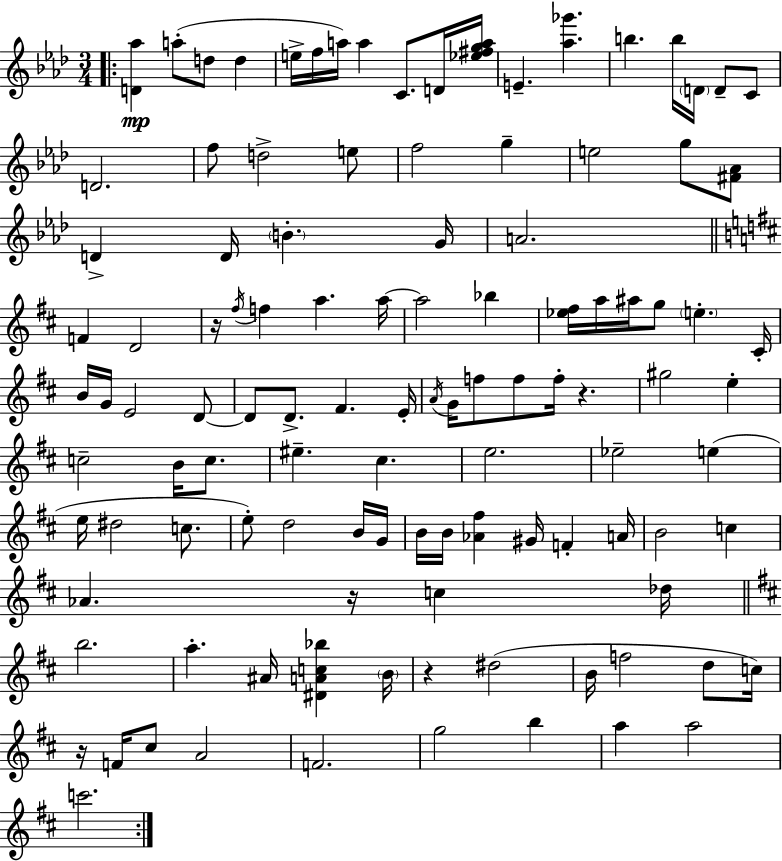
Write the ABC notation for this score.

X:1
T:
M:3/4
L:1/8
K:Fm
|: !mp![=Da]2 (.=a =d =d2 | !accent!=e/2 f/2 =a/2) =a2 C3/2 =D/2 [_e^fg=a]/2 | !tenuto!=E3 [a_g']3 | =b3 =b/2 =D/2 !tenuto!=D C |
=D6 | f !accent!=d4 =e | f4 !tenuto!g2 | =e4 g [^FA] |
!accent!=D2 =D/2 .=B3 G/2 | =A6 ||
K:D
=F2 D4 | z/2 {/f/2} =f2 a3 a/2- | a4 _b2 | [_ef]/2 a/2 ^a/2 g .=e3 .C/2 |
B/2 G/2 E4 D- | D !accent!D3/2 F3 .E/2 | {/A/2} G/2 =f =f .=f/2 z3 | ^g4 .e2 |
!tenuto!=c4 B/2 =c3/2 | !tenuto!^e3 c3 | e6 | !tenuto!_e4 (=e2 |
e/2 ^d4 =c3/2 | .e) d4 B/2 G/2 | B/2 B/2 [_Af]2 ^G/2 .=F2 =A/2 | B4 =c2 |
_A3 z/2 =c2 _d/2 ||
K:Bm
b6 | .a3 ^A/2 [^D=A=c_b]2 =B/2 | z2 (^d4 | B/2 =f4 d =c/2) |
z/2 =F/2 c A4 | =F6 | g4 b2 | a2 a4 |
=c'6 :|